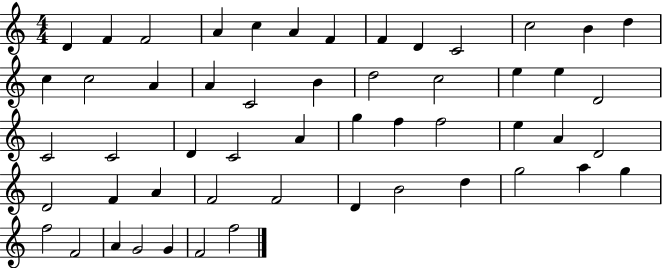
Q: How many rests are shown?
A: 0